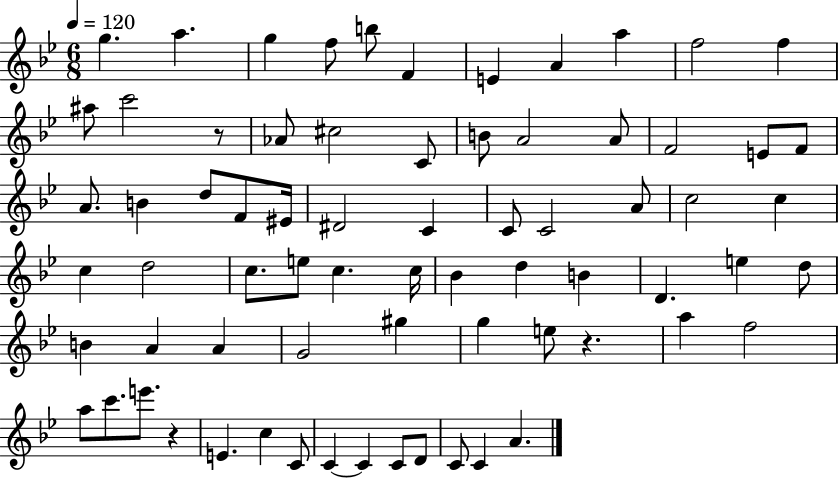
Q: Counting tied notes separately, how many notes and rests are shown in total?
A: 71